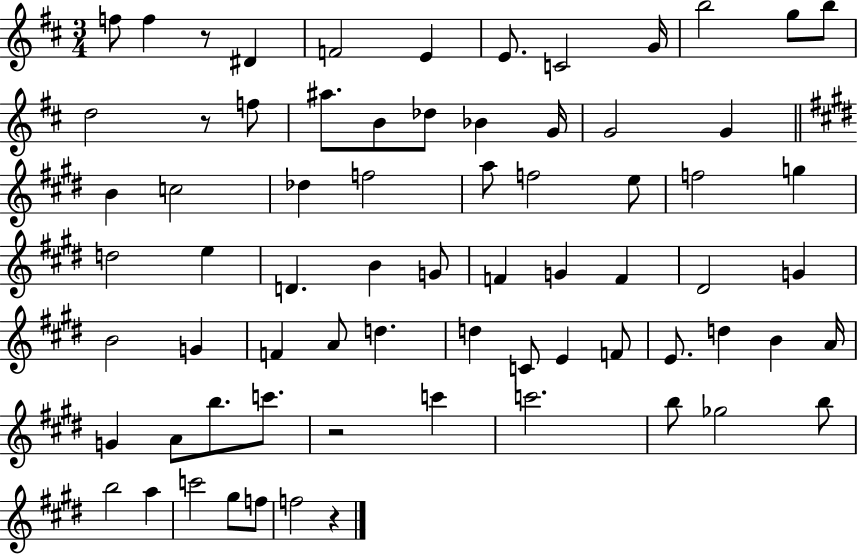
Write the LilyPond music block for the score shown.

{
  \clef treble
  \numericTimeSignature
  \time 3/4
  \key d \major
  f''8 f''4 r8 dis'4 | f'2 e'4 | e'8. c'2 g'16 | b''2 g''8 b''8 | \break d''2 r8 f''8 | ais''8. b'8 des''8 bes'4 g'16 | g'2 g'4 | \bar "||" \break \key e \major b'4 c''2 | des''4 f''2 | a''8 f''2 e''8 | f''2 g''4 | \break d''2 e''4 | d'4. b'4 g'8 | f'4 g'4 f'4 | dis'2 g'4 | \break b'2 g'4 | f'4 a'8 d''4. | d''4 c'8 e'4 f'8 | e'8. d''4 b'4 a'16 | \break g'4 a'8 b''8. c'''8. | r2 c'''4 | c'''2. | b''8 ges''2 b''8 | \break b''2 a''4 | c'''2 gis''8 f''8 | f''2 r4 | \bar "|."
}